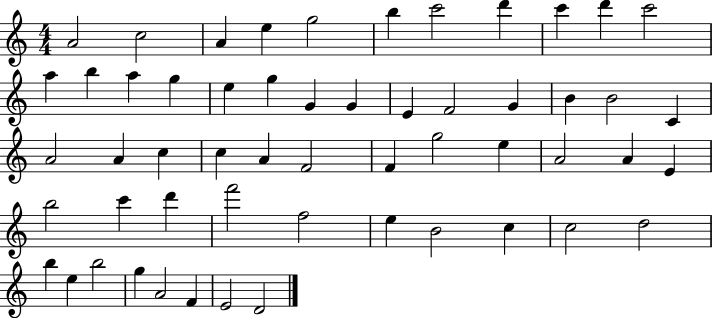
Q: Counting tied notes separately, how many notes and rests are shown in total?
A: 55